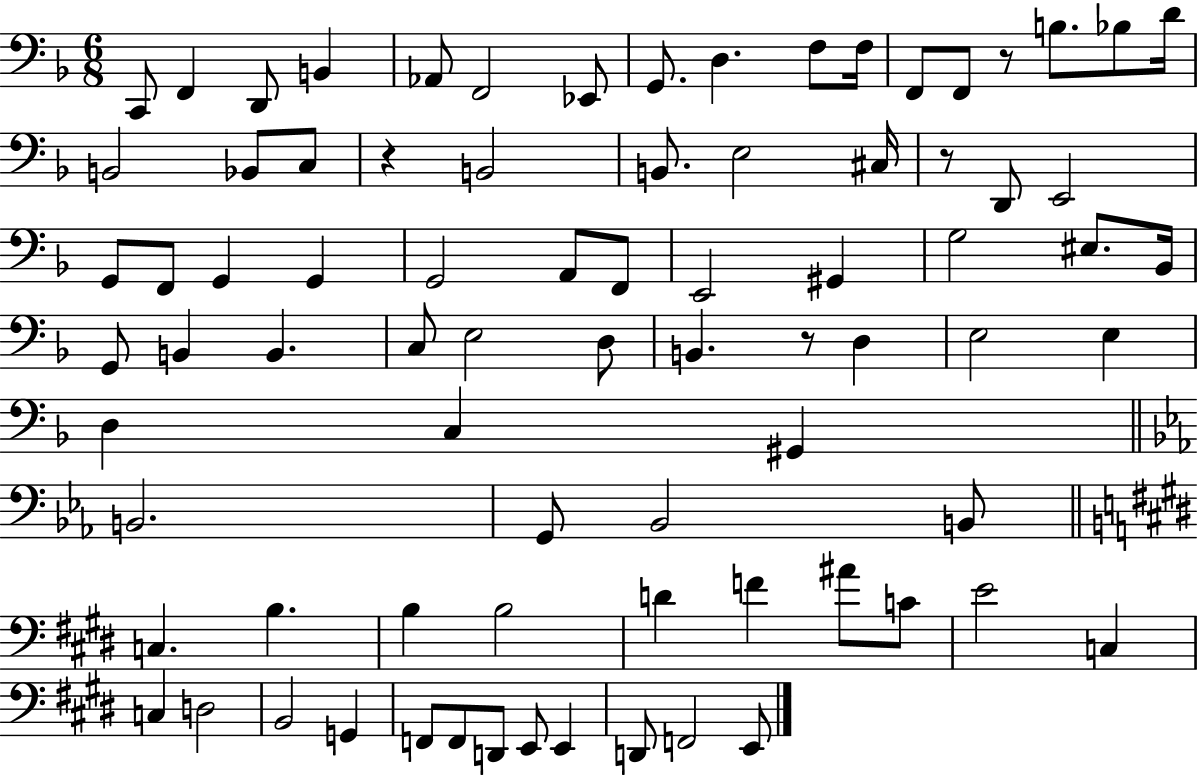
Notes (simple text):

C2/e F2/q D2/e B2/q Ab2/e F2/h Eb2/e G2/e. D3/q. F3/e F3/s F2/e F2/e R/e B3/e. Bb3/e D4/s B2/h Bb2/e C3/e R/q B2/h B2/e. E3/h C#3/s R/e D2/e E2/h G2/e F2/e G2/q G2/q G2/h A2/e F2/e E2/h G#2/q G3/h E#3/e. Bb2/s G2/e B2/q B2/q. C3/e E3/h D3/e B2/q. R/e D3/q E3/h E3/q D3/q C3/q G#2/q B2/h. G2/e Bb2/h B2/e C3/q. B3/q. B3/q B3/h D4/q F4/q A#4/e C4/e E4/h C3/q C3/q D3/h B2/h G2/q F2/e F2/e D2/e E2/e E2/q D2/e F2/h E2/e